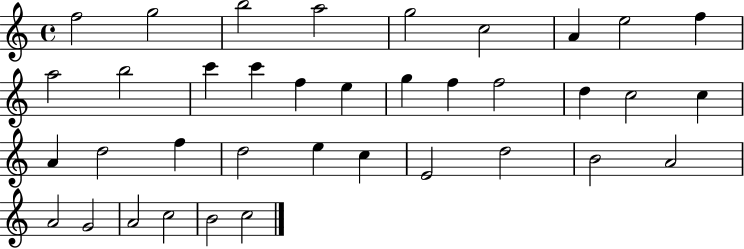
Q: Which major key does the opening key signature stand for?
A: C major